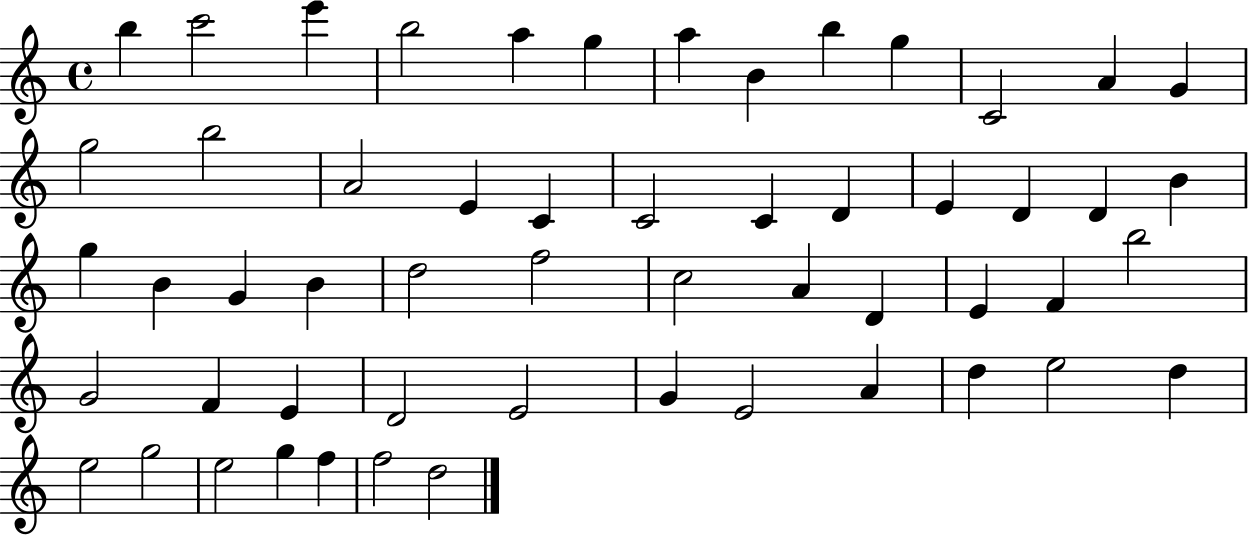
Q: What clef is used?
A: treble